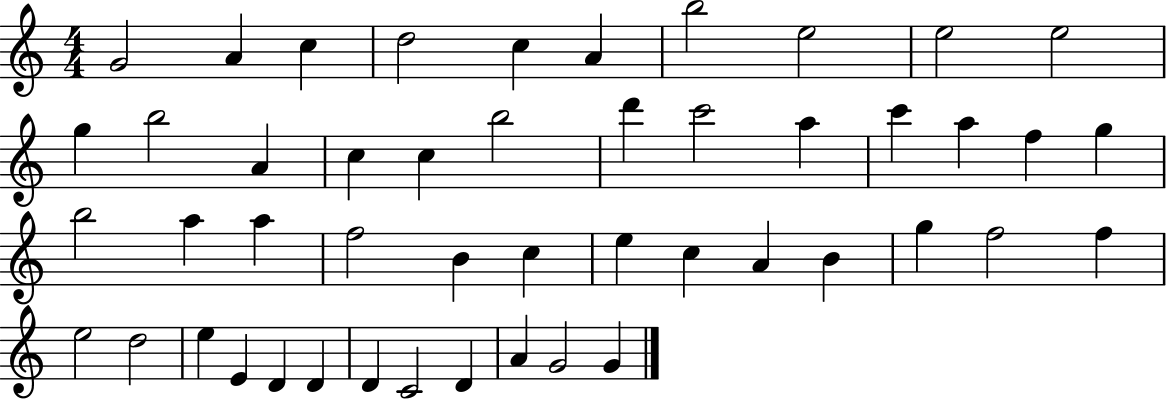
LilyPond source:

{
  \clef treble
  \numericTimeSignature
  \time 4/4
  \key c \major
  g'2 a'4 c''4 | d''2 c''4 a'4 | b''2 e''2 | e''2 e''2 | \break g''4 b''2 a'4 | c''4 c''4 b''2 | d'''4 c'''2 a''4 | c'''4 a''4 f''4 g''4 | \break b''2 a''4 a''4 | f''2 b'4 c''4 | e''4 c''4 a'4 b'4 | g''4 f''2 f''4 | \break e''2 d''2 | e''4 e'4 d'4 d'4 | d'4 c'2 d'4 | a'4 g'2 g'4 | \break \bar "|."
}